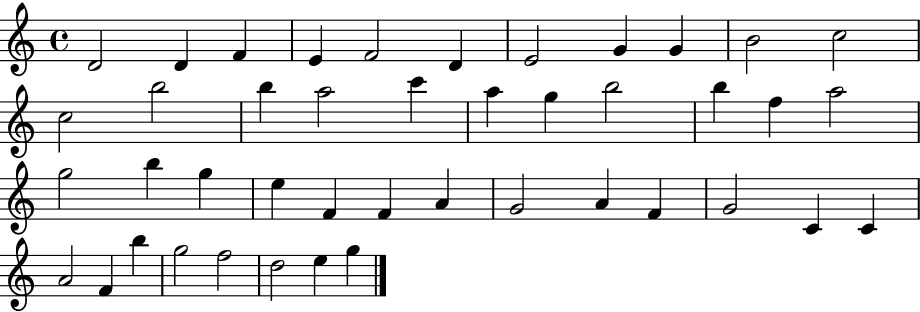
{
  \clef treble
  \time 4/4
  \defaultTimeSignature
  \key c \major
  d'2 d'4 f'4 | e'4 f'2 d'4 | e'2 g'4 g'4 | b'2 c''2 | \break c''2 b''2 | b''4 a''2 c'''4 | a''4 g''4 b''2 | b''4 f''4 a''2 | \break g''2 b''4 g''4 | e''4 f'4 f'4 a'4 | g'2 a'4 f'4 | g'2 c'4 c'4 | \break a'2 f'4 b''4 | g''2 f''2 | d''2 e''4 g''4 | \bar "|."
}